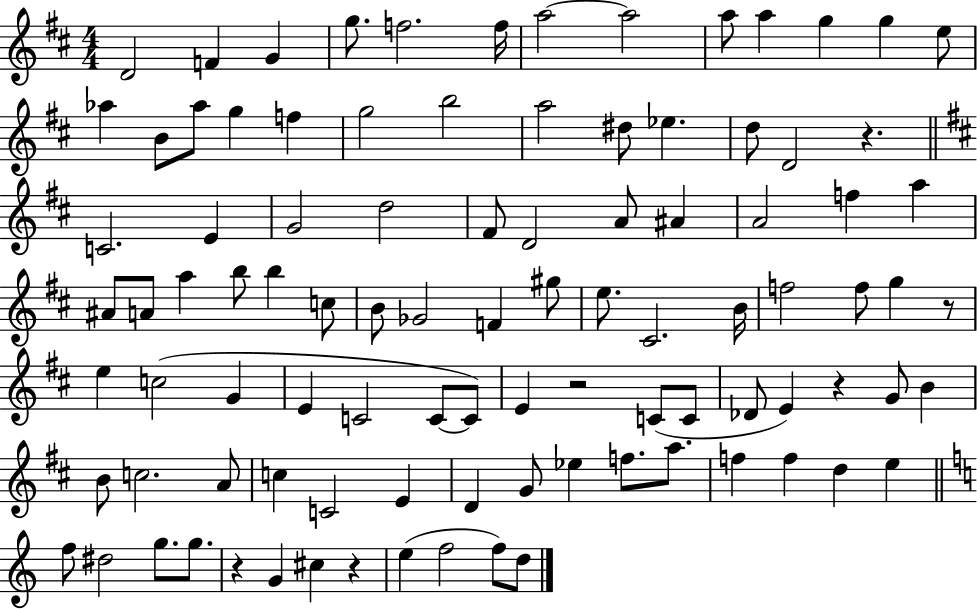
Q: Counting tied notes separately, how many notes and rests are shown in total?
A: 97